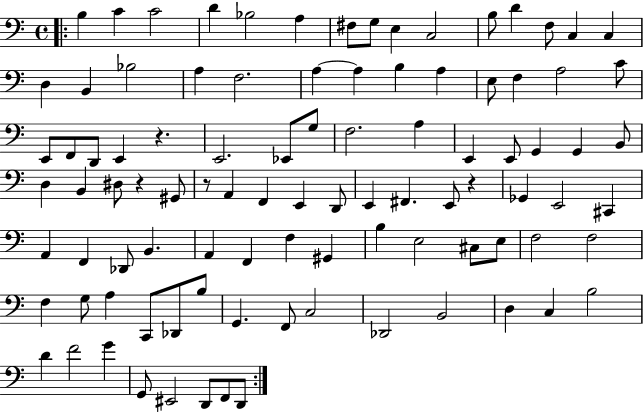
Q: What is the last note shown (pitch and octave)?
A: D2